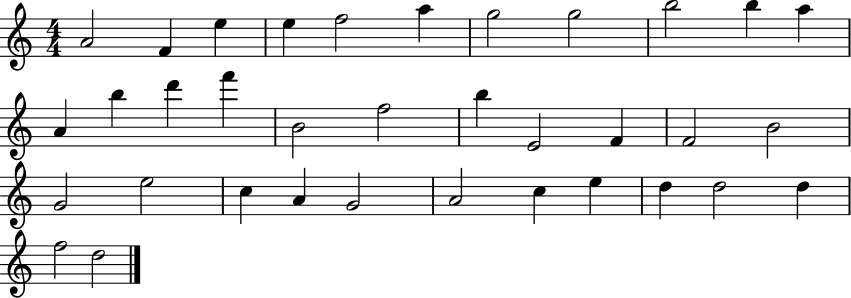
{
  \clef treble
  \numericTimeSignature
  \time 4/4
  \key c \major
  a'2 f'4 e''4 | e''4 f''2 a''4 | g''2 g''2 | b''2 b''4 a''4 | \break a'4 b''4 d'''4 f'''4 | b'2 f''2 | b''4 e'2 f'4 | f'2 b'2 | \break g'2 e''2 | c''4 a'4 g'2 | a'2 c''4 e''4 | d''4 d''2 d''4 | \break f''2 d''2 | \bar "|."
}